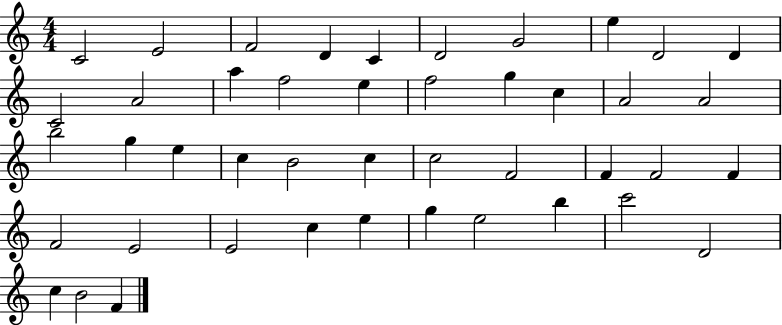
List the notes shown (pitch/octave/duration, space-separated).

C4/h E4/h F4/h D4/q C4/q D4/h G4/h E5/q D4/h D4/q C4/h A4/h A5/q F5/h E5/q F5/h G5/q C5/q A4/h A4/h B5/h G5/q E5/q C5/q B4/h C5/q C5/h F4/h F4/q F4/h F4/q F4/h E4/h E4/h C5/q E5/q G5/q E5/h B5/q C6/h D4/h C5/q B4/h F4/q